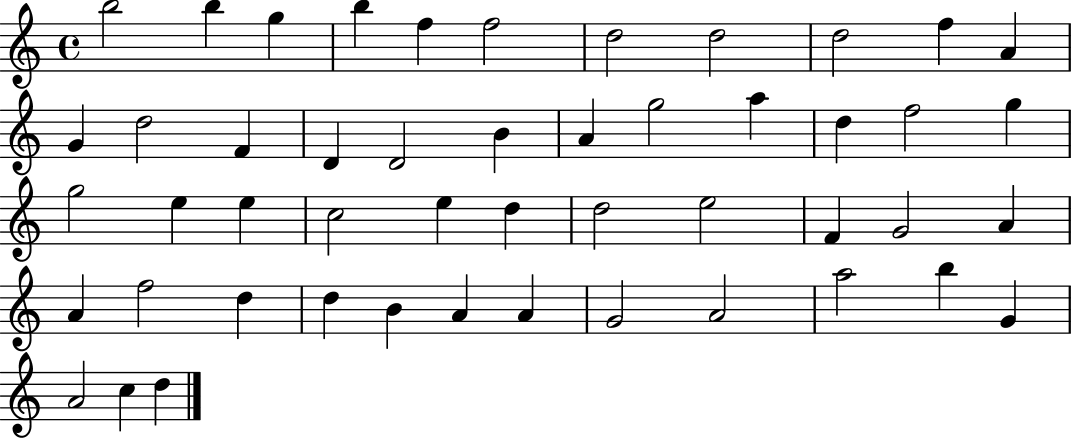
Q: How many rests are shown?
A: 0